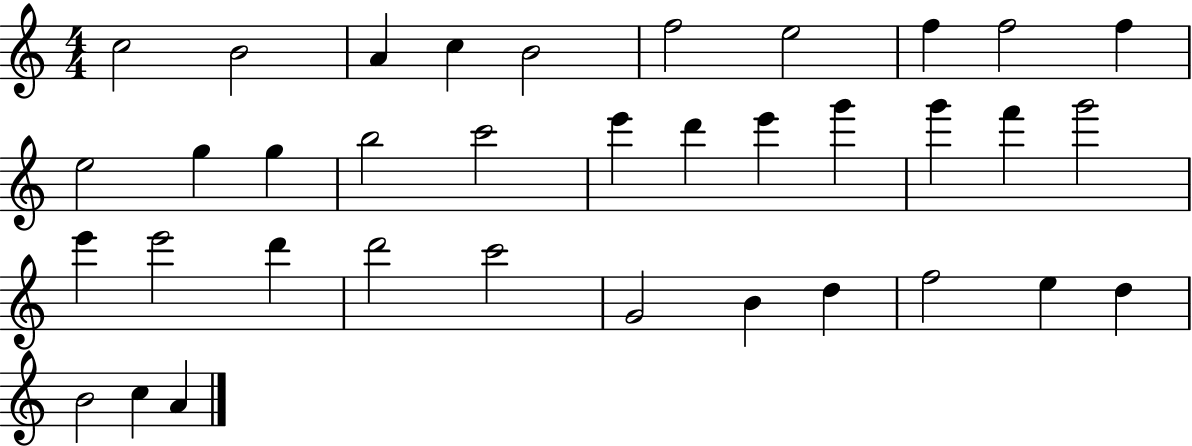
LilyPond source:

{
  \clef treble
  \numericTimeSignature
  \time 4/4
  \key c \major
  c''2 b'2 | a'4 c''4 b'2 | f''2 e''2 | f''4 f''2 f''4 | \break e''2 g''4 g''4 | b''2 c'''2 | e'''4 d'''4 e'''4 g'''4 | g'''4 f'''4 g'''2 | \break e'''4 e'''2 d'''4 | d'''2 c'''2 | g'2 b'4 d''4 | f''2 e''4 d''4 | \break b'2 c''4 a'4 | \bar "|."
}